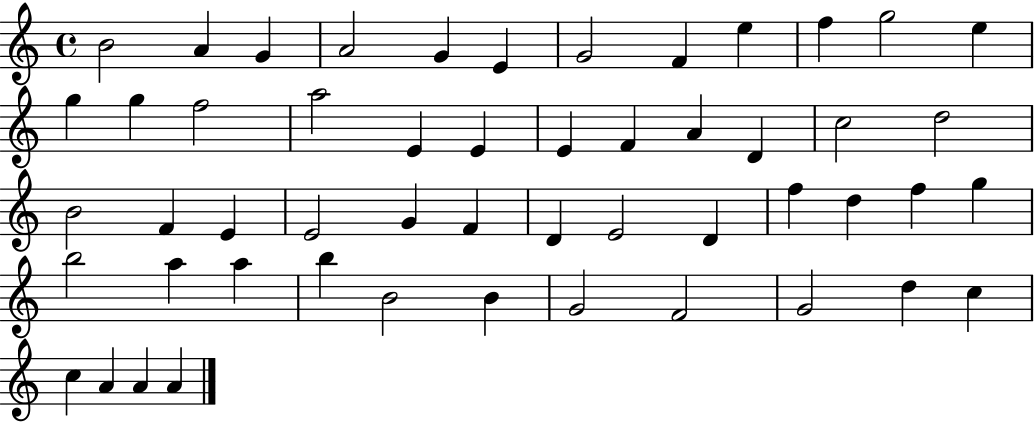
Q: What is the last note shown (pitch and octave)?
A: A4